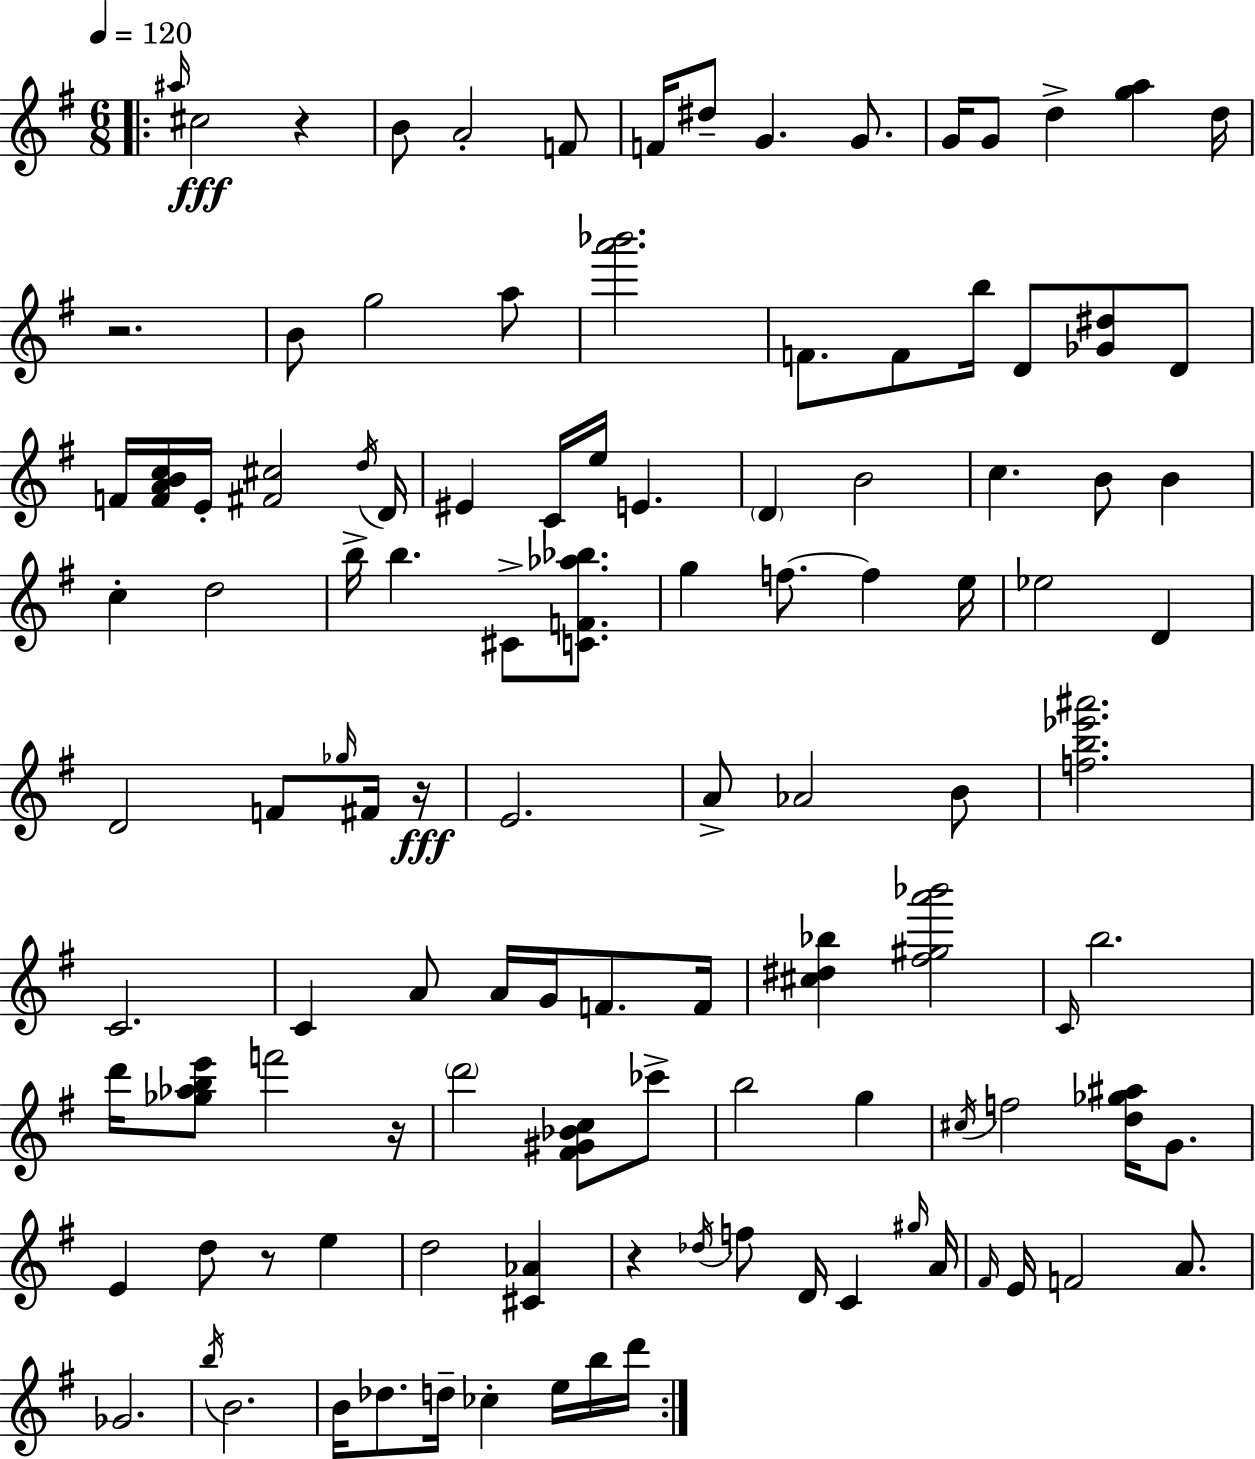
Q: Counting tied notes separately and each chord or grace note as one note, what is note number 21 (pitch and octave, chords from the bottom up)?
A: B5